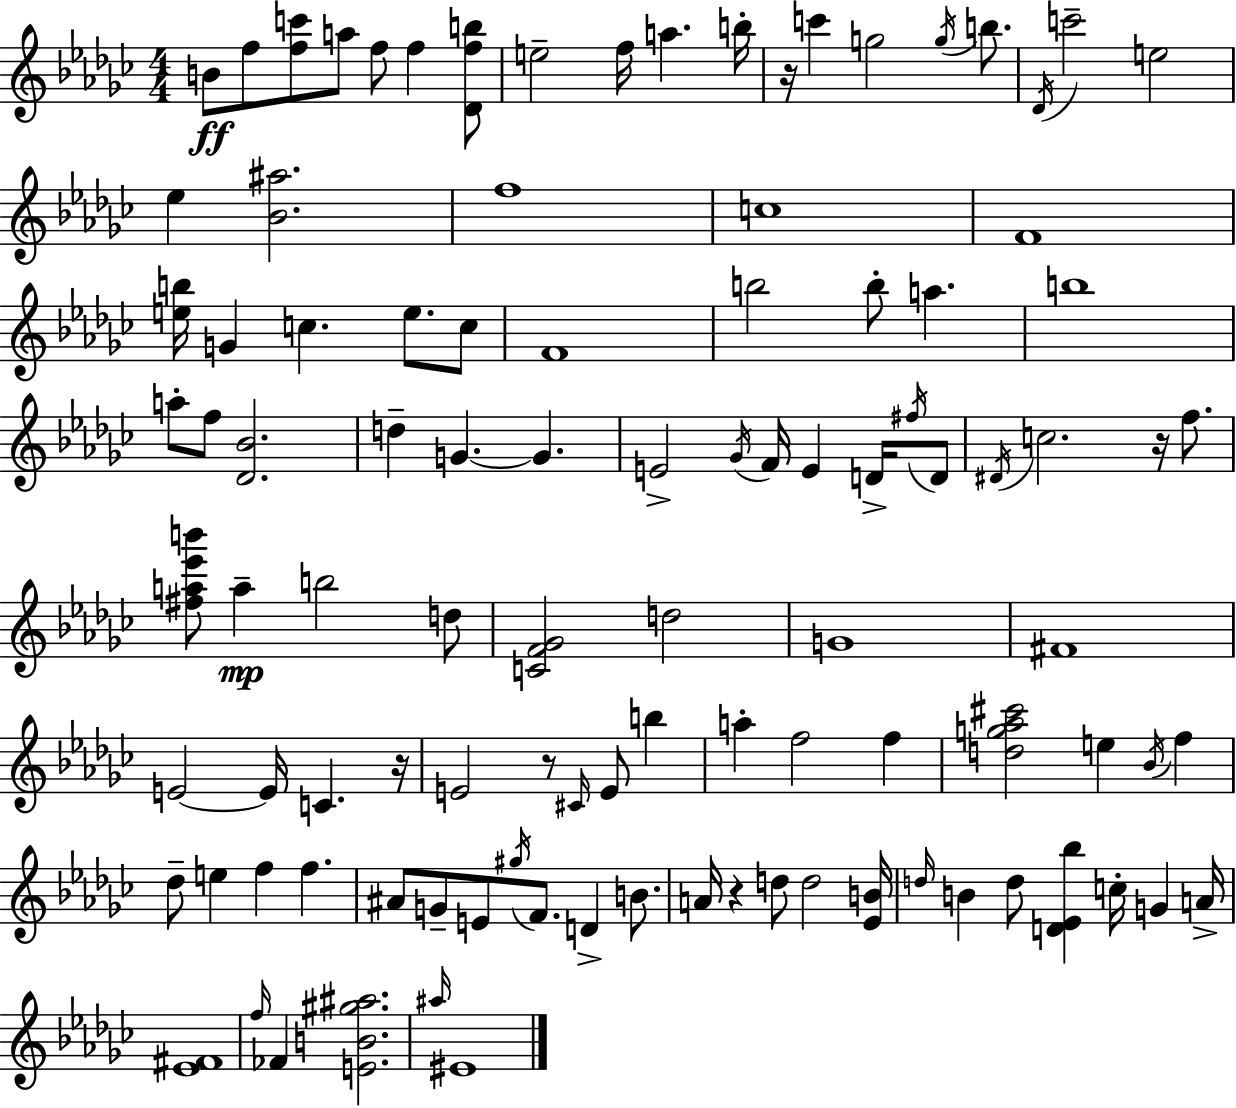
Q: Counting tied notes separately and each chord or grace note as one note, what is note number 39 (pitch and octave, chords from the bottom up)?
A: G4